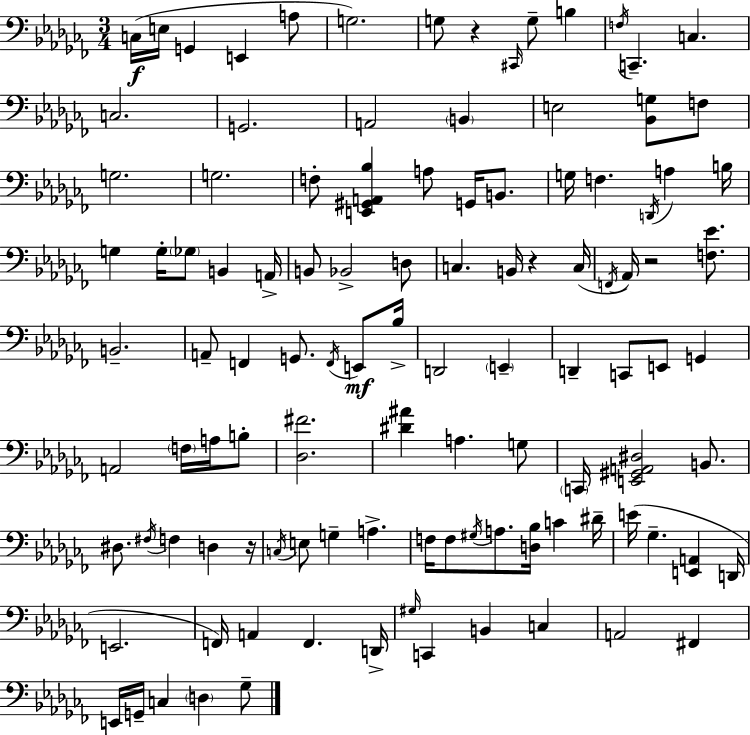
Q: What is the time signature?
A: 3/4